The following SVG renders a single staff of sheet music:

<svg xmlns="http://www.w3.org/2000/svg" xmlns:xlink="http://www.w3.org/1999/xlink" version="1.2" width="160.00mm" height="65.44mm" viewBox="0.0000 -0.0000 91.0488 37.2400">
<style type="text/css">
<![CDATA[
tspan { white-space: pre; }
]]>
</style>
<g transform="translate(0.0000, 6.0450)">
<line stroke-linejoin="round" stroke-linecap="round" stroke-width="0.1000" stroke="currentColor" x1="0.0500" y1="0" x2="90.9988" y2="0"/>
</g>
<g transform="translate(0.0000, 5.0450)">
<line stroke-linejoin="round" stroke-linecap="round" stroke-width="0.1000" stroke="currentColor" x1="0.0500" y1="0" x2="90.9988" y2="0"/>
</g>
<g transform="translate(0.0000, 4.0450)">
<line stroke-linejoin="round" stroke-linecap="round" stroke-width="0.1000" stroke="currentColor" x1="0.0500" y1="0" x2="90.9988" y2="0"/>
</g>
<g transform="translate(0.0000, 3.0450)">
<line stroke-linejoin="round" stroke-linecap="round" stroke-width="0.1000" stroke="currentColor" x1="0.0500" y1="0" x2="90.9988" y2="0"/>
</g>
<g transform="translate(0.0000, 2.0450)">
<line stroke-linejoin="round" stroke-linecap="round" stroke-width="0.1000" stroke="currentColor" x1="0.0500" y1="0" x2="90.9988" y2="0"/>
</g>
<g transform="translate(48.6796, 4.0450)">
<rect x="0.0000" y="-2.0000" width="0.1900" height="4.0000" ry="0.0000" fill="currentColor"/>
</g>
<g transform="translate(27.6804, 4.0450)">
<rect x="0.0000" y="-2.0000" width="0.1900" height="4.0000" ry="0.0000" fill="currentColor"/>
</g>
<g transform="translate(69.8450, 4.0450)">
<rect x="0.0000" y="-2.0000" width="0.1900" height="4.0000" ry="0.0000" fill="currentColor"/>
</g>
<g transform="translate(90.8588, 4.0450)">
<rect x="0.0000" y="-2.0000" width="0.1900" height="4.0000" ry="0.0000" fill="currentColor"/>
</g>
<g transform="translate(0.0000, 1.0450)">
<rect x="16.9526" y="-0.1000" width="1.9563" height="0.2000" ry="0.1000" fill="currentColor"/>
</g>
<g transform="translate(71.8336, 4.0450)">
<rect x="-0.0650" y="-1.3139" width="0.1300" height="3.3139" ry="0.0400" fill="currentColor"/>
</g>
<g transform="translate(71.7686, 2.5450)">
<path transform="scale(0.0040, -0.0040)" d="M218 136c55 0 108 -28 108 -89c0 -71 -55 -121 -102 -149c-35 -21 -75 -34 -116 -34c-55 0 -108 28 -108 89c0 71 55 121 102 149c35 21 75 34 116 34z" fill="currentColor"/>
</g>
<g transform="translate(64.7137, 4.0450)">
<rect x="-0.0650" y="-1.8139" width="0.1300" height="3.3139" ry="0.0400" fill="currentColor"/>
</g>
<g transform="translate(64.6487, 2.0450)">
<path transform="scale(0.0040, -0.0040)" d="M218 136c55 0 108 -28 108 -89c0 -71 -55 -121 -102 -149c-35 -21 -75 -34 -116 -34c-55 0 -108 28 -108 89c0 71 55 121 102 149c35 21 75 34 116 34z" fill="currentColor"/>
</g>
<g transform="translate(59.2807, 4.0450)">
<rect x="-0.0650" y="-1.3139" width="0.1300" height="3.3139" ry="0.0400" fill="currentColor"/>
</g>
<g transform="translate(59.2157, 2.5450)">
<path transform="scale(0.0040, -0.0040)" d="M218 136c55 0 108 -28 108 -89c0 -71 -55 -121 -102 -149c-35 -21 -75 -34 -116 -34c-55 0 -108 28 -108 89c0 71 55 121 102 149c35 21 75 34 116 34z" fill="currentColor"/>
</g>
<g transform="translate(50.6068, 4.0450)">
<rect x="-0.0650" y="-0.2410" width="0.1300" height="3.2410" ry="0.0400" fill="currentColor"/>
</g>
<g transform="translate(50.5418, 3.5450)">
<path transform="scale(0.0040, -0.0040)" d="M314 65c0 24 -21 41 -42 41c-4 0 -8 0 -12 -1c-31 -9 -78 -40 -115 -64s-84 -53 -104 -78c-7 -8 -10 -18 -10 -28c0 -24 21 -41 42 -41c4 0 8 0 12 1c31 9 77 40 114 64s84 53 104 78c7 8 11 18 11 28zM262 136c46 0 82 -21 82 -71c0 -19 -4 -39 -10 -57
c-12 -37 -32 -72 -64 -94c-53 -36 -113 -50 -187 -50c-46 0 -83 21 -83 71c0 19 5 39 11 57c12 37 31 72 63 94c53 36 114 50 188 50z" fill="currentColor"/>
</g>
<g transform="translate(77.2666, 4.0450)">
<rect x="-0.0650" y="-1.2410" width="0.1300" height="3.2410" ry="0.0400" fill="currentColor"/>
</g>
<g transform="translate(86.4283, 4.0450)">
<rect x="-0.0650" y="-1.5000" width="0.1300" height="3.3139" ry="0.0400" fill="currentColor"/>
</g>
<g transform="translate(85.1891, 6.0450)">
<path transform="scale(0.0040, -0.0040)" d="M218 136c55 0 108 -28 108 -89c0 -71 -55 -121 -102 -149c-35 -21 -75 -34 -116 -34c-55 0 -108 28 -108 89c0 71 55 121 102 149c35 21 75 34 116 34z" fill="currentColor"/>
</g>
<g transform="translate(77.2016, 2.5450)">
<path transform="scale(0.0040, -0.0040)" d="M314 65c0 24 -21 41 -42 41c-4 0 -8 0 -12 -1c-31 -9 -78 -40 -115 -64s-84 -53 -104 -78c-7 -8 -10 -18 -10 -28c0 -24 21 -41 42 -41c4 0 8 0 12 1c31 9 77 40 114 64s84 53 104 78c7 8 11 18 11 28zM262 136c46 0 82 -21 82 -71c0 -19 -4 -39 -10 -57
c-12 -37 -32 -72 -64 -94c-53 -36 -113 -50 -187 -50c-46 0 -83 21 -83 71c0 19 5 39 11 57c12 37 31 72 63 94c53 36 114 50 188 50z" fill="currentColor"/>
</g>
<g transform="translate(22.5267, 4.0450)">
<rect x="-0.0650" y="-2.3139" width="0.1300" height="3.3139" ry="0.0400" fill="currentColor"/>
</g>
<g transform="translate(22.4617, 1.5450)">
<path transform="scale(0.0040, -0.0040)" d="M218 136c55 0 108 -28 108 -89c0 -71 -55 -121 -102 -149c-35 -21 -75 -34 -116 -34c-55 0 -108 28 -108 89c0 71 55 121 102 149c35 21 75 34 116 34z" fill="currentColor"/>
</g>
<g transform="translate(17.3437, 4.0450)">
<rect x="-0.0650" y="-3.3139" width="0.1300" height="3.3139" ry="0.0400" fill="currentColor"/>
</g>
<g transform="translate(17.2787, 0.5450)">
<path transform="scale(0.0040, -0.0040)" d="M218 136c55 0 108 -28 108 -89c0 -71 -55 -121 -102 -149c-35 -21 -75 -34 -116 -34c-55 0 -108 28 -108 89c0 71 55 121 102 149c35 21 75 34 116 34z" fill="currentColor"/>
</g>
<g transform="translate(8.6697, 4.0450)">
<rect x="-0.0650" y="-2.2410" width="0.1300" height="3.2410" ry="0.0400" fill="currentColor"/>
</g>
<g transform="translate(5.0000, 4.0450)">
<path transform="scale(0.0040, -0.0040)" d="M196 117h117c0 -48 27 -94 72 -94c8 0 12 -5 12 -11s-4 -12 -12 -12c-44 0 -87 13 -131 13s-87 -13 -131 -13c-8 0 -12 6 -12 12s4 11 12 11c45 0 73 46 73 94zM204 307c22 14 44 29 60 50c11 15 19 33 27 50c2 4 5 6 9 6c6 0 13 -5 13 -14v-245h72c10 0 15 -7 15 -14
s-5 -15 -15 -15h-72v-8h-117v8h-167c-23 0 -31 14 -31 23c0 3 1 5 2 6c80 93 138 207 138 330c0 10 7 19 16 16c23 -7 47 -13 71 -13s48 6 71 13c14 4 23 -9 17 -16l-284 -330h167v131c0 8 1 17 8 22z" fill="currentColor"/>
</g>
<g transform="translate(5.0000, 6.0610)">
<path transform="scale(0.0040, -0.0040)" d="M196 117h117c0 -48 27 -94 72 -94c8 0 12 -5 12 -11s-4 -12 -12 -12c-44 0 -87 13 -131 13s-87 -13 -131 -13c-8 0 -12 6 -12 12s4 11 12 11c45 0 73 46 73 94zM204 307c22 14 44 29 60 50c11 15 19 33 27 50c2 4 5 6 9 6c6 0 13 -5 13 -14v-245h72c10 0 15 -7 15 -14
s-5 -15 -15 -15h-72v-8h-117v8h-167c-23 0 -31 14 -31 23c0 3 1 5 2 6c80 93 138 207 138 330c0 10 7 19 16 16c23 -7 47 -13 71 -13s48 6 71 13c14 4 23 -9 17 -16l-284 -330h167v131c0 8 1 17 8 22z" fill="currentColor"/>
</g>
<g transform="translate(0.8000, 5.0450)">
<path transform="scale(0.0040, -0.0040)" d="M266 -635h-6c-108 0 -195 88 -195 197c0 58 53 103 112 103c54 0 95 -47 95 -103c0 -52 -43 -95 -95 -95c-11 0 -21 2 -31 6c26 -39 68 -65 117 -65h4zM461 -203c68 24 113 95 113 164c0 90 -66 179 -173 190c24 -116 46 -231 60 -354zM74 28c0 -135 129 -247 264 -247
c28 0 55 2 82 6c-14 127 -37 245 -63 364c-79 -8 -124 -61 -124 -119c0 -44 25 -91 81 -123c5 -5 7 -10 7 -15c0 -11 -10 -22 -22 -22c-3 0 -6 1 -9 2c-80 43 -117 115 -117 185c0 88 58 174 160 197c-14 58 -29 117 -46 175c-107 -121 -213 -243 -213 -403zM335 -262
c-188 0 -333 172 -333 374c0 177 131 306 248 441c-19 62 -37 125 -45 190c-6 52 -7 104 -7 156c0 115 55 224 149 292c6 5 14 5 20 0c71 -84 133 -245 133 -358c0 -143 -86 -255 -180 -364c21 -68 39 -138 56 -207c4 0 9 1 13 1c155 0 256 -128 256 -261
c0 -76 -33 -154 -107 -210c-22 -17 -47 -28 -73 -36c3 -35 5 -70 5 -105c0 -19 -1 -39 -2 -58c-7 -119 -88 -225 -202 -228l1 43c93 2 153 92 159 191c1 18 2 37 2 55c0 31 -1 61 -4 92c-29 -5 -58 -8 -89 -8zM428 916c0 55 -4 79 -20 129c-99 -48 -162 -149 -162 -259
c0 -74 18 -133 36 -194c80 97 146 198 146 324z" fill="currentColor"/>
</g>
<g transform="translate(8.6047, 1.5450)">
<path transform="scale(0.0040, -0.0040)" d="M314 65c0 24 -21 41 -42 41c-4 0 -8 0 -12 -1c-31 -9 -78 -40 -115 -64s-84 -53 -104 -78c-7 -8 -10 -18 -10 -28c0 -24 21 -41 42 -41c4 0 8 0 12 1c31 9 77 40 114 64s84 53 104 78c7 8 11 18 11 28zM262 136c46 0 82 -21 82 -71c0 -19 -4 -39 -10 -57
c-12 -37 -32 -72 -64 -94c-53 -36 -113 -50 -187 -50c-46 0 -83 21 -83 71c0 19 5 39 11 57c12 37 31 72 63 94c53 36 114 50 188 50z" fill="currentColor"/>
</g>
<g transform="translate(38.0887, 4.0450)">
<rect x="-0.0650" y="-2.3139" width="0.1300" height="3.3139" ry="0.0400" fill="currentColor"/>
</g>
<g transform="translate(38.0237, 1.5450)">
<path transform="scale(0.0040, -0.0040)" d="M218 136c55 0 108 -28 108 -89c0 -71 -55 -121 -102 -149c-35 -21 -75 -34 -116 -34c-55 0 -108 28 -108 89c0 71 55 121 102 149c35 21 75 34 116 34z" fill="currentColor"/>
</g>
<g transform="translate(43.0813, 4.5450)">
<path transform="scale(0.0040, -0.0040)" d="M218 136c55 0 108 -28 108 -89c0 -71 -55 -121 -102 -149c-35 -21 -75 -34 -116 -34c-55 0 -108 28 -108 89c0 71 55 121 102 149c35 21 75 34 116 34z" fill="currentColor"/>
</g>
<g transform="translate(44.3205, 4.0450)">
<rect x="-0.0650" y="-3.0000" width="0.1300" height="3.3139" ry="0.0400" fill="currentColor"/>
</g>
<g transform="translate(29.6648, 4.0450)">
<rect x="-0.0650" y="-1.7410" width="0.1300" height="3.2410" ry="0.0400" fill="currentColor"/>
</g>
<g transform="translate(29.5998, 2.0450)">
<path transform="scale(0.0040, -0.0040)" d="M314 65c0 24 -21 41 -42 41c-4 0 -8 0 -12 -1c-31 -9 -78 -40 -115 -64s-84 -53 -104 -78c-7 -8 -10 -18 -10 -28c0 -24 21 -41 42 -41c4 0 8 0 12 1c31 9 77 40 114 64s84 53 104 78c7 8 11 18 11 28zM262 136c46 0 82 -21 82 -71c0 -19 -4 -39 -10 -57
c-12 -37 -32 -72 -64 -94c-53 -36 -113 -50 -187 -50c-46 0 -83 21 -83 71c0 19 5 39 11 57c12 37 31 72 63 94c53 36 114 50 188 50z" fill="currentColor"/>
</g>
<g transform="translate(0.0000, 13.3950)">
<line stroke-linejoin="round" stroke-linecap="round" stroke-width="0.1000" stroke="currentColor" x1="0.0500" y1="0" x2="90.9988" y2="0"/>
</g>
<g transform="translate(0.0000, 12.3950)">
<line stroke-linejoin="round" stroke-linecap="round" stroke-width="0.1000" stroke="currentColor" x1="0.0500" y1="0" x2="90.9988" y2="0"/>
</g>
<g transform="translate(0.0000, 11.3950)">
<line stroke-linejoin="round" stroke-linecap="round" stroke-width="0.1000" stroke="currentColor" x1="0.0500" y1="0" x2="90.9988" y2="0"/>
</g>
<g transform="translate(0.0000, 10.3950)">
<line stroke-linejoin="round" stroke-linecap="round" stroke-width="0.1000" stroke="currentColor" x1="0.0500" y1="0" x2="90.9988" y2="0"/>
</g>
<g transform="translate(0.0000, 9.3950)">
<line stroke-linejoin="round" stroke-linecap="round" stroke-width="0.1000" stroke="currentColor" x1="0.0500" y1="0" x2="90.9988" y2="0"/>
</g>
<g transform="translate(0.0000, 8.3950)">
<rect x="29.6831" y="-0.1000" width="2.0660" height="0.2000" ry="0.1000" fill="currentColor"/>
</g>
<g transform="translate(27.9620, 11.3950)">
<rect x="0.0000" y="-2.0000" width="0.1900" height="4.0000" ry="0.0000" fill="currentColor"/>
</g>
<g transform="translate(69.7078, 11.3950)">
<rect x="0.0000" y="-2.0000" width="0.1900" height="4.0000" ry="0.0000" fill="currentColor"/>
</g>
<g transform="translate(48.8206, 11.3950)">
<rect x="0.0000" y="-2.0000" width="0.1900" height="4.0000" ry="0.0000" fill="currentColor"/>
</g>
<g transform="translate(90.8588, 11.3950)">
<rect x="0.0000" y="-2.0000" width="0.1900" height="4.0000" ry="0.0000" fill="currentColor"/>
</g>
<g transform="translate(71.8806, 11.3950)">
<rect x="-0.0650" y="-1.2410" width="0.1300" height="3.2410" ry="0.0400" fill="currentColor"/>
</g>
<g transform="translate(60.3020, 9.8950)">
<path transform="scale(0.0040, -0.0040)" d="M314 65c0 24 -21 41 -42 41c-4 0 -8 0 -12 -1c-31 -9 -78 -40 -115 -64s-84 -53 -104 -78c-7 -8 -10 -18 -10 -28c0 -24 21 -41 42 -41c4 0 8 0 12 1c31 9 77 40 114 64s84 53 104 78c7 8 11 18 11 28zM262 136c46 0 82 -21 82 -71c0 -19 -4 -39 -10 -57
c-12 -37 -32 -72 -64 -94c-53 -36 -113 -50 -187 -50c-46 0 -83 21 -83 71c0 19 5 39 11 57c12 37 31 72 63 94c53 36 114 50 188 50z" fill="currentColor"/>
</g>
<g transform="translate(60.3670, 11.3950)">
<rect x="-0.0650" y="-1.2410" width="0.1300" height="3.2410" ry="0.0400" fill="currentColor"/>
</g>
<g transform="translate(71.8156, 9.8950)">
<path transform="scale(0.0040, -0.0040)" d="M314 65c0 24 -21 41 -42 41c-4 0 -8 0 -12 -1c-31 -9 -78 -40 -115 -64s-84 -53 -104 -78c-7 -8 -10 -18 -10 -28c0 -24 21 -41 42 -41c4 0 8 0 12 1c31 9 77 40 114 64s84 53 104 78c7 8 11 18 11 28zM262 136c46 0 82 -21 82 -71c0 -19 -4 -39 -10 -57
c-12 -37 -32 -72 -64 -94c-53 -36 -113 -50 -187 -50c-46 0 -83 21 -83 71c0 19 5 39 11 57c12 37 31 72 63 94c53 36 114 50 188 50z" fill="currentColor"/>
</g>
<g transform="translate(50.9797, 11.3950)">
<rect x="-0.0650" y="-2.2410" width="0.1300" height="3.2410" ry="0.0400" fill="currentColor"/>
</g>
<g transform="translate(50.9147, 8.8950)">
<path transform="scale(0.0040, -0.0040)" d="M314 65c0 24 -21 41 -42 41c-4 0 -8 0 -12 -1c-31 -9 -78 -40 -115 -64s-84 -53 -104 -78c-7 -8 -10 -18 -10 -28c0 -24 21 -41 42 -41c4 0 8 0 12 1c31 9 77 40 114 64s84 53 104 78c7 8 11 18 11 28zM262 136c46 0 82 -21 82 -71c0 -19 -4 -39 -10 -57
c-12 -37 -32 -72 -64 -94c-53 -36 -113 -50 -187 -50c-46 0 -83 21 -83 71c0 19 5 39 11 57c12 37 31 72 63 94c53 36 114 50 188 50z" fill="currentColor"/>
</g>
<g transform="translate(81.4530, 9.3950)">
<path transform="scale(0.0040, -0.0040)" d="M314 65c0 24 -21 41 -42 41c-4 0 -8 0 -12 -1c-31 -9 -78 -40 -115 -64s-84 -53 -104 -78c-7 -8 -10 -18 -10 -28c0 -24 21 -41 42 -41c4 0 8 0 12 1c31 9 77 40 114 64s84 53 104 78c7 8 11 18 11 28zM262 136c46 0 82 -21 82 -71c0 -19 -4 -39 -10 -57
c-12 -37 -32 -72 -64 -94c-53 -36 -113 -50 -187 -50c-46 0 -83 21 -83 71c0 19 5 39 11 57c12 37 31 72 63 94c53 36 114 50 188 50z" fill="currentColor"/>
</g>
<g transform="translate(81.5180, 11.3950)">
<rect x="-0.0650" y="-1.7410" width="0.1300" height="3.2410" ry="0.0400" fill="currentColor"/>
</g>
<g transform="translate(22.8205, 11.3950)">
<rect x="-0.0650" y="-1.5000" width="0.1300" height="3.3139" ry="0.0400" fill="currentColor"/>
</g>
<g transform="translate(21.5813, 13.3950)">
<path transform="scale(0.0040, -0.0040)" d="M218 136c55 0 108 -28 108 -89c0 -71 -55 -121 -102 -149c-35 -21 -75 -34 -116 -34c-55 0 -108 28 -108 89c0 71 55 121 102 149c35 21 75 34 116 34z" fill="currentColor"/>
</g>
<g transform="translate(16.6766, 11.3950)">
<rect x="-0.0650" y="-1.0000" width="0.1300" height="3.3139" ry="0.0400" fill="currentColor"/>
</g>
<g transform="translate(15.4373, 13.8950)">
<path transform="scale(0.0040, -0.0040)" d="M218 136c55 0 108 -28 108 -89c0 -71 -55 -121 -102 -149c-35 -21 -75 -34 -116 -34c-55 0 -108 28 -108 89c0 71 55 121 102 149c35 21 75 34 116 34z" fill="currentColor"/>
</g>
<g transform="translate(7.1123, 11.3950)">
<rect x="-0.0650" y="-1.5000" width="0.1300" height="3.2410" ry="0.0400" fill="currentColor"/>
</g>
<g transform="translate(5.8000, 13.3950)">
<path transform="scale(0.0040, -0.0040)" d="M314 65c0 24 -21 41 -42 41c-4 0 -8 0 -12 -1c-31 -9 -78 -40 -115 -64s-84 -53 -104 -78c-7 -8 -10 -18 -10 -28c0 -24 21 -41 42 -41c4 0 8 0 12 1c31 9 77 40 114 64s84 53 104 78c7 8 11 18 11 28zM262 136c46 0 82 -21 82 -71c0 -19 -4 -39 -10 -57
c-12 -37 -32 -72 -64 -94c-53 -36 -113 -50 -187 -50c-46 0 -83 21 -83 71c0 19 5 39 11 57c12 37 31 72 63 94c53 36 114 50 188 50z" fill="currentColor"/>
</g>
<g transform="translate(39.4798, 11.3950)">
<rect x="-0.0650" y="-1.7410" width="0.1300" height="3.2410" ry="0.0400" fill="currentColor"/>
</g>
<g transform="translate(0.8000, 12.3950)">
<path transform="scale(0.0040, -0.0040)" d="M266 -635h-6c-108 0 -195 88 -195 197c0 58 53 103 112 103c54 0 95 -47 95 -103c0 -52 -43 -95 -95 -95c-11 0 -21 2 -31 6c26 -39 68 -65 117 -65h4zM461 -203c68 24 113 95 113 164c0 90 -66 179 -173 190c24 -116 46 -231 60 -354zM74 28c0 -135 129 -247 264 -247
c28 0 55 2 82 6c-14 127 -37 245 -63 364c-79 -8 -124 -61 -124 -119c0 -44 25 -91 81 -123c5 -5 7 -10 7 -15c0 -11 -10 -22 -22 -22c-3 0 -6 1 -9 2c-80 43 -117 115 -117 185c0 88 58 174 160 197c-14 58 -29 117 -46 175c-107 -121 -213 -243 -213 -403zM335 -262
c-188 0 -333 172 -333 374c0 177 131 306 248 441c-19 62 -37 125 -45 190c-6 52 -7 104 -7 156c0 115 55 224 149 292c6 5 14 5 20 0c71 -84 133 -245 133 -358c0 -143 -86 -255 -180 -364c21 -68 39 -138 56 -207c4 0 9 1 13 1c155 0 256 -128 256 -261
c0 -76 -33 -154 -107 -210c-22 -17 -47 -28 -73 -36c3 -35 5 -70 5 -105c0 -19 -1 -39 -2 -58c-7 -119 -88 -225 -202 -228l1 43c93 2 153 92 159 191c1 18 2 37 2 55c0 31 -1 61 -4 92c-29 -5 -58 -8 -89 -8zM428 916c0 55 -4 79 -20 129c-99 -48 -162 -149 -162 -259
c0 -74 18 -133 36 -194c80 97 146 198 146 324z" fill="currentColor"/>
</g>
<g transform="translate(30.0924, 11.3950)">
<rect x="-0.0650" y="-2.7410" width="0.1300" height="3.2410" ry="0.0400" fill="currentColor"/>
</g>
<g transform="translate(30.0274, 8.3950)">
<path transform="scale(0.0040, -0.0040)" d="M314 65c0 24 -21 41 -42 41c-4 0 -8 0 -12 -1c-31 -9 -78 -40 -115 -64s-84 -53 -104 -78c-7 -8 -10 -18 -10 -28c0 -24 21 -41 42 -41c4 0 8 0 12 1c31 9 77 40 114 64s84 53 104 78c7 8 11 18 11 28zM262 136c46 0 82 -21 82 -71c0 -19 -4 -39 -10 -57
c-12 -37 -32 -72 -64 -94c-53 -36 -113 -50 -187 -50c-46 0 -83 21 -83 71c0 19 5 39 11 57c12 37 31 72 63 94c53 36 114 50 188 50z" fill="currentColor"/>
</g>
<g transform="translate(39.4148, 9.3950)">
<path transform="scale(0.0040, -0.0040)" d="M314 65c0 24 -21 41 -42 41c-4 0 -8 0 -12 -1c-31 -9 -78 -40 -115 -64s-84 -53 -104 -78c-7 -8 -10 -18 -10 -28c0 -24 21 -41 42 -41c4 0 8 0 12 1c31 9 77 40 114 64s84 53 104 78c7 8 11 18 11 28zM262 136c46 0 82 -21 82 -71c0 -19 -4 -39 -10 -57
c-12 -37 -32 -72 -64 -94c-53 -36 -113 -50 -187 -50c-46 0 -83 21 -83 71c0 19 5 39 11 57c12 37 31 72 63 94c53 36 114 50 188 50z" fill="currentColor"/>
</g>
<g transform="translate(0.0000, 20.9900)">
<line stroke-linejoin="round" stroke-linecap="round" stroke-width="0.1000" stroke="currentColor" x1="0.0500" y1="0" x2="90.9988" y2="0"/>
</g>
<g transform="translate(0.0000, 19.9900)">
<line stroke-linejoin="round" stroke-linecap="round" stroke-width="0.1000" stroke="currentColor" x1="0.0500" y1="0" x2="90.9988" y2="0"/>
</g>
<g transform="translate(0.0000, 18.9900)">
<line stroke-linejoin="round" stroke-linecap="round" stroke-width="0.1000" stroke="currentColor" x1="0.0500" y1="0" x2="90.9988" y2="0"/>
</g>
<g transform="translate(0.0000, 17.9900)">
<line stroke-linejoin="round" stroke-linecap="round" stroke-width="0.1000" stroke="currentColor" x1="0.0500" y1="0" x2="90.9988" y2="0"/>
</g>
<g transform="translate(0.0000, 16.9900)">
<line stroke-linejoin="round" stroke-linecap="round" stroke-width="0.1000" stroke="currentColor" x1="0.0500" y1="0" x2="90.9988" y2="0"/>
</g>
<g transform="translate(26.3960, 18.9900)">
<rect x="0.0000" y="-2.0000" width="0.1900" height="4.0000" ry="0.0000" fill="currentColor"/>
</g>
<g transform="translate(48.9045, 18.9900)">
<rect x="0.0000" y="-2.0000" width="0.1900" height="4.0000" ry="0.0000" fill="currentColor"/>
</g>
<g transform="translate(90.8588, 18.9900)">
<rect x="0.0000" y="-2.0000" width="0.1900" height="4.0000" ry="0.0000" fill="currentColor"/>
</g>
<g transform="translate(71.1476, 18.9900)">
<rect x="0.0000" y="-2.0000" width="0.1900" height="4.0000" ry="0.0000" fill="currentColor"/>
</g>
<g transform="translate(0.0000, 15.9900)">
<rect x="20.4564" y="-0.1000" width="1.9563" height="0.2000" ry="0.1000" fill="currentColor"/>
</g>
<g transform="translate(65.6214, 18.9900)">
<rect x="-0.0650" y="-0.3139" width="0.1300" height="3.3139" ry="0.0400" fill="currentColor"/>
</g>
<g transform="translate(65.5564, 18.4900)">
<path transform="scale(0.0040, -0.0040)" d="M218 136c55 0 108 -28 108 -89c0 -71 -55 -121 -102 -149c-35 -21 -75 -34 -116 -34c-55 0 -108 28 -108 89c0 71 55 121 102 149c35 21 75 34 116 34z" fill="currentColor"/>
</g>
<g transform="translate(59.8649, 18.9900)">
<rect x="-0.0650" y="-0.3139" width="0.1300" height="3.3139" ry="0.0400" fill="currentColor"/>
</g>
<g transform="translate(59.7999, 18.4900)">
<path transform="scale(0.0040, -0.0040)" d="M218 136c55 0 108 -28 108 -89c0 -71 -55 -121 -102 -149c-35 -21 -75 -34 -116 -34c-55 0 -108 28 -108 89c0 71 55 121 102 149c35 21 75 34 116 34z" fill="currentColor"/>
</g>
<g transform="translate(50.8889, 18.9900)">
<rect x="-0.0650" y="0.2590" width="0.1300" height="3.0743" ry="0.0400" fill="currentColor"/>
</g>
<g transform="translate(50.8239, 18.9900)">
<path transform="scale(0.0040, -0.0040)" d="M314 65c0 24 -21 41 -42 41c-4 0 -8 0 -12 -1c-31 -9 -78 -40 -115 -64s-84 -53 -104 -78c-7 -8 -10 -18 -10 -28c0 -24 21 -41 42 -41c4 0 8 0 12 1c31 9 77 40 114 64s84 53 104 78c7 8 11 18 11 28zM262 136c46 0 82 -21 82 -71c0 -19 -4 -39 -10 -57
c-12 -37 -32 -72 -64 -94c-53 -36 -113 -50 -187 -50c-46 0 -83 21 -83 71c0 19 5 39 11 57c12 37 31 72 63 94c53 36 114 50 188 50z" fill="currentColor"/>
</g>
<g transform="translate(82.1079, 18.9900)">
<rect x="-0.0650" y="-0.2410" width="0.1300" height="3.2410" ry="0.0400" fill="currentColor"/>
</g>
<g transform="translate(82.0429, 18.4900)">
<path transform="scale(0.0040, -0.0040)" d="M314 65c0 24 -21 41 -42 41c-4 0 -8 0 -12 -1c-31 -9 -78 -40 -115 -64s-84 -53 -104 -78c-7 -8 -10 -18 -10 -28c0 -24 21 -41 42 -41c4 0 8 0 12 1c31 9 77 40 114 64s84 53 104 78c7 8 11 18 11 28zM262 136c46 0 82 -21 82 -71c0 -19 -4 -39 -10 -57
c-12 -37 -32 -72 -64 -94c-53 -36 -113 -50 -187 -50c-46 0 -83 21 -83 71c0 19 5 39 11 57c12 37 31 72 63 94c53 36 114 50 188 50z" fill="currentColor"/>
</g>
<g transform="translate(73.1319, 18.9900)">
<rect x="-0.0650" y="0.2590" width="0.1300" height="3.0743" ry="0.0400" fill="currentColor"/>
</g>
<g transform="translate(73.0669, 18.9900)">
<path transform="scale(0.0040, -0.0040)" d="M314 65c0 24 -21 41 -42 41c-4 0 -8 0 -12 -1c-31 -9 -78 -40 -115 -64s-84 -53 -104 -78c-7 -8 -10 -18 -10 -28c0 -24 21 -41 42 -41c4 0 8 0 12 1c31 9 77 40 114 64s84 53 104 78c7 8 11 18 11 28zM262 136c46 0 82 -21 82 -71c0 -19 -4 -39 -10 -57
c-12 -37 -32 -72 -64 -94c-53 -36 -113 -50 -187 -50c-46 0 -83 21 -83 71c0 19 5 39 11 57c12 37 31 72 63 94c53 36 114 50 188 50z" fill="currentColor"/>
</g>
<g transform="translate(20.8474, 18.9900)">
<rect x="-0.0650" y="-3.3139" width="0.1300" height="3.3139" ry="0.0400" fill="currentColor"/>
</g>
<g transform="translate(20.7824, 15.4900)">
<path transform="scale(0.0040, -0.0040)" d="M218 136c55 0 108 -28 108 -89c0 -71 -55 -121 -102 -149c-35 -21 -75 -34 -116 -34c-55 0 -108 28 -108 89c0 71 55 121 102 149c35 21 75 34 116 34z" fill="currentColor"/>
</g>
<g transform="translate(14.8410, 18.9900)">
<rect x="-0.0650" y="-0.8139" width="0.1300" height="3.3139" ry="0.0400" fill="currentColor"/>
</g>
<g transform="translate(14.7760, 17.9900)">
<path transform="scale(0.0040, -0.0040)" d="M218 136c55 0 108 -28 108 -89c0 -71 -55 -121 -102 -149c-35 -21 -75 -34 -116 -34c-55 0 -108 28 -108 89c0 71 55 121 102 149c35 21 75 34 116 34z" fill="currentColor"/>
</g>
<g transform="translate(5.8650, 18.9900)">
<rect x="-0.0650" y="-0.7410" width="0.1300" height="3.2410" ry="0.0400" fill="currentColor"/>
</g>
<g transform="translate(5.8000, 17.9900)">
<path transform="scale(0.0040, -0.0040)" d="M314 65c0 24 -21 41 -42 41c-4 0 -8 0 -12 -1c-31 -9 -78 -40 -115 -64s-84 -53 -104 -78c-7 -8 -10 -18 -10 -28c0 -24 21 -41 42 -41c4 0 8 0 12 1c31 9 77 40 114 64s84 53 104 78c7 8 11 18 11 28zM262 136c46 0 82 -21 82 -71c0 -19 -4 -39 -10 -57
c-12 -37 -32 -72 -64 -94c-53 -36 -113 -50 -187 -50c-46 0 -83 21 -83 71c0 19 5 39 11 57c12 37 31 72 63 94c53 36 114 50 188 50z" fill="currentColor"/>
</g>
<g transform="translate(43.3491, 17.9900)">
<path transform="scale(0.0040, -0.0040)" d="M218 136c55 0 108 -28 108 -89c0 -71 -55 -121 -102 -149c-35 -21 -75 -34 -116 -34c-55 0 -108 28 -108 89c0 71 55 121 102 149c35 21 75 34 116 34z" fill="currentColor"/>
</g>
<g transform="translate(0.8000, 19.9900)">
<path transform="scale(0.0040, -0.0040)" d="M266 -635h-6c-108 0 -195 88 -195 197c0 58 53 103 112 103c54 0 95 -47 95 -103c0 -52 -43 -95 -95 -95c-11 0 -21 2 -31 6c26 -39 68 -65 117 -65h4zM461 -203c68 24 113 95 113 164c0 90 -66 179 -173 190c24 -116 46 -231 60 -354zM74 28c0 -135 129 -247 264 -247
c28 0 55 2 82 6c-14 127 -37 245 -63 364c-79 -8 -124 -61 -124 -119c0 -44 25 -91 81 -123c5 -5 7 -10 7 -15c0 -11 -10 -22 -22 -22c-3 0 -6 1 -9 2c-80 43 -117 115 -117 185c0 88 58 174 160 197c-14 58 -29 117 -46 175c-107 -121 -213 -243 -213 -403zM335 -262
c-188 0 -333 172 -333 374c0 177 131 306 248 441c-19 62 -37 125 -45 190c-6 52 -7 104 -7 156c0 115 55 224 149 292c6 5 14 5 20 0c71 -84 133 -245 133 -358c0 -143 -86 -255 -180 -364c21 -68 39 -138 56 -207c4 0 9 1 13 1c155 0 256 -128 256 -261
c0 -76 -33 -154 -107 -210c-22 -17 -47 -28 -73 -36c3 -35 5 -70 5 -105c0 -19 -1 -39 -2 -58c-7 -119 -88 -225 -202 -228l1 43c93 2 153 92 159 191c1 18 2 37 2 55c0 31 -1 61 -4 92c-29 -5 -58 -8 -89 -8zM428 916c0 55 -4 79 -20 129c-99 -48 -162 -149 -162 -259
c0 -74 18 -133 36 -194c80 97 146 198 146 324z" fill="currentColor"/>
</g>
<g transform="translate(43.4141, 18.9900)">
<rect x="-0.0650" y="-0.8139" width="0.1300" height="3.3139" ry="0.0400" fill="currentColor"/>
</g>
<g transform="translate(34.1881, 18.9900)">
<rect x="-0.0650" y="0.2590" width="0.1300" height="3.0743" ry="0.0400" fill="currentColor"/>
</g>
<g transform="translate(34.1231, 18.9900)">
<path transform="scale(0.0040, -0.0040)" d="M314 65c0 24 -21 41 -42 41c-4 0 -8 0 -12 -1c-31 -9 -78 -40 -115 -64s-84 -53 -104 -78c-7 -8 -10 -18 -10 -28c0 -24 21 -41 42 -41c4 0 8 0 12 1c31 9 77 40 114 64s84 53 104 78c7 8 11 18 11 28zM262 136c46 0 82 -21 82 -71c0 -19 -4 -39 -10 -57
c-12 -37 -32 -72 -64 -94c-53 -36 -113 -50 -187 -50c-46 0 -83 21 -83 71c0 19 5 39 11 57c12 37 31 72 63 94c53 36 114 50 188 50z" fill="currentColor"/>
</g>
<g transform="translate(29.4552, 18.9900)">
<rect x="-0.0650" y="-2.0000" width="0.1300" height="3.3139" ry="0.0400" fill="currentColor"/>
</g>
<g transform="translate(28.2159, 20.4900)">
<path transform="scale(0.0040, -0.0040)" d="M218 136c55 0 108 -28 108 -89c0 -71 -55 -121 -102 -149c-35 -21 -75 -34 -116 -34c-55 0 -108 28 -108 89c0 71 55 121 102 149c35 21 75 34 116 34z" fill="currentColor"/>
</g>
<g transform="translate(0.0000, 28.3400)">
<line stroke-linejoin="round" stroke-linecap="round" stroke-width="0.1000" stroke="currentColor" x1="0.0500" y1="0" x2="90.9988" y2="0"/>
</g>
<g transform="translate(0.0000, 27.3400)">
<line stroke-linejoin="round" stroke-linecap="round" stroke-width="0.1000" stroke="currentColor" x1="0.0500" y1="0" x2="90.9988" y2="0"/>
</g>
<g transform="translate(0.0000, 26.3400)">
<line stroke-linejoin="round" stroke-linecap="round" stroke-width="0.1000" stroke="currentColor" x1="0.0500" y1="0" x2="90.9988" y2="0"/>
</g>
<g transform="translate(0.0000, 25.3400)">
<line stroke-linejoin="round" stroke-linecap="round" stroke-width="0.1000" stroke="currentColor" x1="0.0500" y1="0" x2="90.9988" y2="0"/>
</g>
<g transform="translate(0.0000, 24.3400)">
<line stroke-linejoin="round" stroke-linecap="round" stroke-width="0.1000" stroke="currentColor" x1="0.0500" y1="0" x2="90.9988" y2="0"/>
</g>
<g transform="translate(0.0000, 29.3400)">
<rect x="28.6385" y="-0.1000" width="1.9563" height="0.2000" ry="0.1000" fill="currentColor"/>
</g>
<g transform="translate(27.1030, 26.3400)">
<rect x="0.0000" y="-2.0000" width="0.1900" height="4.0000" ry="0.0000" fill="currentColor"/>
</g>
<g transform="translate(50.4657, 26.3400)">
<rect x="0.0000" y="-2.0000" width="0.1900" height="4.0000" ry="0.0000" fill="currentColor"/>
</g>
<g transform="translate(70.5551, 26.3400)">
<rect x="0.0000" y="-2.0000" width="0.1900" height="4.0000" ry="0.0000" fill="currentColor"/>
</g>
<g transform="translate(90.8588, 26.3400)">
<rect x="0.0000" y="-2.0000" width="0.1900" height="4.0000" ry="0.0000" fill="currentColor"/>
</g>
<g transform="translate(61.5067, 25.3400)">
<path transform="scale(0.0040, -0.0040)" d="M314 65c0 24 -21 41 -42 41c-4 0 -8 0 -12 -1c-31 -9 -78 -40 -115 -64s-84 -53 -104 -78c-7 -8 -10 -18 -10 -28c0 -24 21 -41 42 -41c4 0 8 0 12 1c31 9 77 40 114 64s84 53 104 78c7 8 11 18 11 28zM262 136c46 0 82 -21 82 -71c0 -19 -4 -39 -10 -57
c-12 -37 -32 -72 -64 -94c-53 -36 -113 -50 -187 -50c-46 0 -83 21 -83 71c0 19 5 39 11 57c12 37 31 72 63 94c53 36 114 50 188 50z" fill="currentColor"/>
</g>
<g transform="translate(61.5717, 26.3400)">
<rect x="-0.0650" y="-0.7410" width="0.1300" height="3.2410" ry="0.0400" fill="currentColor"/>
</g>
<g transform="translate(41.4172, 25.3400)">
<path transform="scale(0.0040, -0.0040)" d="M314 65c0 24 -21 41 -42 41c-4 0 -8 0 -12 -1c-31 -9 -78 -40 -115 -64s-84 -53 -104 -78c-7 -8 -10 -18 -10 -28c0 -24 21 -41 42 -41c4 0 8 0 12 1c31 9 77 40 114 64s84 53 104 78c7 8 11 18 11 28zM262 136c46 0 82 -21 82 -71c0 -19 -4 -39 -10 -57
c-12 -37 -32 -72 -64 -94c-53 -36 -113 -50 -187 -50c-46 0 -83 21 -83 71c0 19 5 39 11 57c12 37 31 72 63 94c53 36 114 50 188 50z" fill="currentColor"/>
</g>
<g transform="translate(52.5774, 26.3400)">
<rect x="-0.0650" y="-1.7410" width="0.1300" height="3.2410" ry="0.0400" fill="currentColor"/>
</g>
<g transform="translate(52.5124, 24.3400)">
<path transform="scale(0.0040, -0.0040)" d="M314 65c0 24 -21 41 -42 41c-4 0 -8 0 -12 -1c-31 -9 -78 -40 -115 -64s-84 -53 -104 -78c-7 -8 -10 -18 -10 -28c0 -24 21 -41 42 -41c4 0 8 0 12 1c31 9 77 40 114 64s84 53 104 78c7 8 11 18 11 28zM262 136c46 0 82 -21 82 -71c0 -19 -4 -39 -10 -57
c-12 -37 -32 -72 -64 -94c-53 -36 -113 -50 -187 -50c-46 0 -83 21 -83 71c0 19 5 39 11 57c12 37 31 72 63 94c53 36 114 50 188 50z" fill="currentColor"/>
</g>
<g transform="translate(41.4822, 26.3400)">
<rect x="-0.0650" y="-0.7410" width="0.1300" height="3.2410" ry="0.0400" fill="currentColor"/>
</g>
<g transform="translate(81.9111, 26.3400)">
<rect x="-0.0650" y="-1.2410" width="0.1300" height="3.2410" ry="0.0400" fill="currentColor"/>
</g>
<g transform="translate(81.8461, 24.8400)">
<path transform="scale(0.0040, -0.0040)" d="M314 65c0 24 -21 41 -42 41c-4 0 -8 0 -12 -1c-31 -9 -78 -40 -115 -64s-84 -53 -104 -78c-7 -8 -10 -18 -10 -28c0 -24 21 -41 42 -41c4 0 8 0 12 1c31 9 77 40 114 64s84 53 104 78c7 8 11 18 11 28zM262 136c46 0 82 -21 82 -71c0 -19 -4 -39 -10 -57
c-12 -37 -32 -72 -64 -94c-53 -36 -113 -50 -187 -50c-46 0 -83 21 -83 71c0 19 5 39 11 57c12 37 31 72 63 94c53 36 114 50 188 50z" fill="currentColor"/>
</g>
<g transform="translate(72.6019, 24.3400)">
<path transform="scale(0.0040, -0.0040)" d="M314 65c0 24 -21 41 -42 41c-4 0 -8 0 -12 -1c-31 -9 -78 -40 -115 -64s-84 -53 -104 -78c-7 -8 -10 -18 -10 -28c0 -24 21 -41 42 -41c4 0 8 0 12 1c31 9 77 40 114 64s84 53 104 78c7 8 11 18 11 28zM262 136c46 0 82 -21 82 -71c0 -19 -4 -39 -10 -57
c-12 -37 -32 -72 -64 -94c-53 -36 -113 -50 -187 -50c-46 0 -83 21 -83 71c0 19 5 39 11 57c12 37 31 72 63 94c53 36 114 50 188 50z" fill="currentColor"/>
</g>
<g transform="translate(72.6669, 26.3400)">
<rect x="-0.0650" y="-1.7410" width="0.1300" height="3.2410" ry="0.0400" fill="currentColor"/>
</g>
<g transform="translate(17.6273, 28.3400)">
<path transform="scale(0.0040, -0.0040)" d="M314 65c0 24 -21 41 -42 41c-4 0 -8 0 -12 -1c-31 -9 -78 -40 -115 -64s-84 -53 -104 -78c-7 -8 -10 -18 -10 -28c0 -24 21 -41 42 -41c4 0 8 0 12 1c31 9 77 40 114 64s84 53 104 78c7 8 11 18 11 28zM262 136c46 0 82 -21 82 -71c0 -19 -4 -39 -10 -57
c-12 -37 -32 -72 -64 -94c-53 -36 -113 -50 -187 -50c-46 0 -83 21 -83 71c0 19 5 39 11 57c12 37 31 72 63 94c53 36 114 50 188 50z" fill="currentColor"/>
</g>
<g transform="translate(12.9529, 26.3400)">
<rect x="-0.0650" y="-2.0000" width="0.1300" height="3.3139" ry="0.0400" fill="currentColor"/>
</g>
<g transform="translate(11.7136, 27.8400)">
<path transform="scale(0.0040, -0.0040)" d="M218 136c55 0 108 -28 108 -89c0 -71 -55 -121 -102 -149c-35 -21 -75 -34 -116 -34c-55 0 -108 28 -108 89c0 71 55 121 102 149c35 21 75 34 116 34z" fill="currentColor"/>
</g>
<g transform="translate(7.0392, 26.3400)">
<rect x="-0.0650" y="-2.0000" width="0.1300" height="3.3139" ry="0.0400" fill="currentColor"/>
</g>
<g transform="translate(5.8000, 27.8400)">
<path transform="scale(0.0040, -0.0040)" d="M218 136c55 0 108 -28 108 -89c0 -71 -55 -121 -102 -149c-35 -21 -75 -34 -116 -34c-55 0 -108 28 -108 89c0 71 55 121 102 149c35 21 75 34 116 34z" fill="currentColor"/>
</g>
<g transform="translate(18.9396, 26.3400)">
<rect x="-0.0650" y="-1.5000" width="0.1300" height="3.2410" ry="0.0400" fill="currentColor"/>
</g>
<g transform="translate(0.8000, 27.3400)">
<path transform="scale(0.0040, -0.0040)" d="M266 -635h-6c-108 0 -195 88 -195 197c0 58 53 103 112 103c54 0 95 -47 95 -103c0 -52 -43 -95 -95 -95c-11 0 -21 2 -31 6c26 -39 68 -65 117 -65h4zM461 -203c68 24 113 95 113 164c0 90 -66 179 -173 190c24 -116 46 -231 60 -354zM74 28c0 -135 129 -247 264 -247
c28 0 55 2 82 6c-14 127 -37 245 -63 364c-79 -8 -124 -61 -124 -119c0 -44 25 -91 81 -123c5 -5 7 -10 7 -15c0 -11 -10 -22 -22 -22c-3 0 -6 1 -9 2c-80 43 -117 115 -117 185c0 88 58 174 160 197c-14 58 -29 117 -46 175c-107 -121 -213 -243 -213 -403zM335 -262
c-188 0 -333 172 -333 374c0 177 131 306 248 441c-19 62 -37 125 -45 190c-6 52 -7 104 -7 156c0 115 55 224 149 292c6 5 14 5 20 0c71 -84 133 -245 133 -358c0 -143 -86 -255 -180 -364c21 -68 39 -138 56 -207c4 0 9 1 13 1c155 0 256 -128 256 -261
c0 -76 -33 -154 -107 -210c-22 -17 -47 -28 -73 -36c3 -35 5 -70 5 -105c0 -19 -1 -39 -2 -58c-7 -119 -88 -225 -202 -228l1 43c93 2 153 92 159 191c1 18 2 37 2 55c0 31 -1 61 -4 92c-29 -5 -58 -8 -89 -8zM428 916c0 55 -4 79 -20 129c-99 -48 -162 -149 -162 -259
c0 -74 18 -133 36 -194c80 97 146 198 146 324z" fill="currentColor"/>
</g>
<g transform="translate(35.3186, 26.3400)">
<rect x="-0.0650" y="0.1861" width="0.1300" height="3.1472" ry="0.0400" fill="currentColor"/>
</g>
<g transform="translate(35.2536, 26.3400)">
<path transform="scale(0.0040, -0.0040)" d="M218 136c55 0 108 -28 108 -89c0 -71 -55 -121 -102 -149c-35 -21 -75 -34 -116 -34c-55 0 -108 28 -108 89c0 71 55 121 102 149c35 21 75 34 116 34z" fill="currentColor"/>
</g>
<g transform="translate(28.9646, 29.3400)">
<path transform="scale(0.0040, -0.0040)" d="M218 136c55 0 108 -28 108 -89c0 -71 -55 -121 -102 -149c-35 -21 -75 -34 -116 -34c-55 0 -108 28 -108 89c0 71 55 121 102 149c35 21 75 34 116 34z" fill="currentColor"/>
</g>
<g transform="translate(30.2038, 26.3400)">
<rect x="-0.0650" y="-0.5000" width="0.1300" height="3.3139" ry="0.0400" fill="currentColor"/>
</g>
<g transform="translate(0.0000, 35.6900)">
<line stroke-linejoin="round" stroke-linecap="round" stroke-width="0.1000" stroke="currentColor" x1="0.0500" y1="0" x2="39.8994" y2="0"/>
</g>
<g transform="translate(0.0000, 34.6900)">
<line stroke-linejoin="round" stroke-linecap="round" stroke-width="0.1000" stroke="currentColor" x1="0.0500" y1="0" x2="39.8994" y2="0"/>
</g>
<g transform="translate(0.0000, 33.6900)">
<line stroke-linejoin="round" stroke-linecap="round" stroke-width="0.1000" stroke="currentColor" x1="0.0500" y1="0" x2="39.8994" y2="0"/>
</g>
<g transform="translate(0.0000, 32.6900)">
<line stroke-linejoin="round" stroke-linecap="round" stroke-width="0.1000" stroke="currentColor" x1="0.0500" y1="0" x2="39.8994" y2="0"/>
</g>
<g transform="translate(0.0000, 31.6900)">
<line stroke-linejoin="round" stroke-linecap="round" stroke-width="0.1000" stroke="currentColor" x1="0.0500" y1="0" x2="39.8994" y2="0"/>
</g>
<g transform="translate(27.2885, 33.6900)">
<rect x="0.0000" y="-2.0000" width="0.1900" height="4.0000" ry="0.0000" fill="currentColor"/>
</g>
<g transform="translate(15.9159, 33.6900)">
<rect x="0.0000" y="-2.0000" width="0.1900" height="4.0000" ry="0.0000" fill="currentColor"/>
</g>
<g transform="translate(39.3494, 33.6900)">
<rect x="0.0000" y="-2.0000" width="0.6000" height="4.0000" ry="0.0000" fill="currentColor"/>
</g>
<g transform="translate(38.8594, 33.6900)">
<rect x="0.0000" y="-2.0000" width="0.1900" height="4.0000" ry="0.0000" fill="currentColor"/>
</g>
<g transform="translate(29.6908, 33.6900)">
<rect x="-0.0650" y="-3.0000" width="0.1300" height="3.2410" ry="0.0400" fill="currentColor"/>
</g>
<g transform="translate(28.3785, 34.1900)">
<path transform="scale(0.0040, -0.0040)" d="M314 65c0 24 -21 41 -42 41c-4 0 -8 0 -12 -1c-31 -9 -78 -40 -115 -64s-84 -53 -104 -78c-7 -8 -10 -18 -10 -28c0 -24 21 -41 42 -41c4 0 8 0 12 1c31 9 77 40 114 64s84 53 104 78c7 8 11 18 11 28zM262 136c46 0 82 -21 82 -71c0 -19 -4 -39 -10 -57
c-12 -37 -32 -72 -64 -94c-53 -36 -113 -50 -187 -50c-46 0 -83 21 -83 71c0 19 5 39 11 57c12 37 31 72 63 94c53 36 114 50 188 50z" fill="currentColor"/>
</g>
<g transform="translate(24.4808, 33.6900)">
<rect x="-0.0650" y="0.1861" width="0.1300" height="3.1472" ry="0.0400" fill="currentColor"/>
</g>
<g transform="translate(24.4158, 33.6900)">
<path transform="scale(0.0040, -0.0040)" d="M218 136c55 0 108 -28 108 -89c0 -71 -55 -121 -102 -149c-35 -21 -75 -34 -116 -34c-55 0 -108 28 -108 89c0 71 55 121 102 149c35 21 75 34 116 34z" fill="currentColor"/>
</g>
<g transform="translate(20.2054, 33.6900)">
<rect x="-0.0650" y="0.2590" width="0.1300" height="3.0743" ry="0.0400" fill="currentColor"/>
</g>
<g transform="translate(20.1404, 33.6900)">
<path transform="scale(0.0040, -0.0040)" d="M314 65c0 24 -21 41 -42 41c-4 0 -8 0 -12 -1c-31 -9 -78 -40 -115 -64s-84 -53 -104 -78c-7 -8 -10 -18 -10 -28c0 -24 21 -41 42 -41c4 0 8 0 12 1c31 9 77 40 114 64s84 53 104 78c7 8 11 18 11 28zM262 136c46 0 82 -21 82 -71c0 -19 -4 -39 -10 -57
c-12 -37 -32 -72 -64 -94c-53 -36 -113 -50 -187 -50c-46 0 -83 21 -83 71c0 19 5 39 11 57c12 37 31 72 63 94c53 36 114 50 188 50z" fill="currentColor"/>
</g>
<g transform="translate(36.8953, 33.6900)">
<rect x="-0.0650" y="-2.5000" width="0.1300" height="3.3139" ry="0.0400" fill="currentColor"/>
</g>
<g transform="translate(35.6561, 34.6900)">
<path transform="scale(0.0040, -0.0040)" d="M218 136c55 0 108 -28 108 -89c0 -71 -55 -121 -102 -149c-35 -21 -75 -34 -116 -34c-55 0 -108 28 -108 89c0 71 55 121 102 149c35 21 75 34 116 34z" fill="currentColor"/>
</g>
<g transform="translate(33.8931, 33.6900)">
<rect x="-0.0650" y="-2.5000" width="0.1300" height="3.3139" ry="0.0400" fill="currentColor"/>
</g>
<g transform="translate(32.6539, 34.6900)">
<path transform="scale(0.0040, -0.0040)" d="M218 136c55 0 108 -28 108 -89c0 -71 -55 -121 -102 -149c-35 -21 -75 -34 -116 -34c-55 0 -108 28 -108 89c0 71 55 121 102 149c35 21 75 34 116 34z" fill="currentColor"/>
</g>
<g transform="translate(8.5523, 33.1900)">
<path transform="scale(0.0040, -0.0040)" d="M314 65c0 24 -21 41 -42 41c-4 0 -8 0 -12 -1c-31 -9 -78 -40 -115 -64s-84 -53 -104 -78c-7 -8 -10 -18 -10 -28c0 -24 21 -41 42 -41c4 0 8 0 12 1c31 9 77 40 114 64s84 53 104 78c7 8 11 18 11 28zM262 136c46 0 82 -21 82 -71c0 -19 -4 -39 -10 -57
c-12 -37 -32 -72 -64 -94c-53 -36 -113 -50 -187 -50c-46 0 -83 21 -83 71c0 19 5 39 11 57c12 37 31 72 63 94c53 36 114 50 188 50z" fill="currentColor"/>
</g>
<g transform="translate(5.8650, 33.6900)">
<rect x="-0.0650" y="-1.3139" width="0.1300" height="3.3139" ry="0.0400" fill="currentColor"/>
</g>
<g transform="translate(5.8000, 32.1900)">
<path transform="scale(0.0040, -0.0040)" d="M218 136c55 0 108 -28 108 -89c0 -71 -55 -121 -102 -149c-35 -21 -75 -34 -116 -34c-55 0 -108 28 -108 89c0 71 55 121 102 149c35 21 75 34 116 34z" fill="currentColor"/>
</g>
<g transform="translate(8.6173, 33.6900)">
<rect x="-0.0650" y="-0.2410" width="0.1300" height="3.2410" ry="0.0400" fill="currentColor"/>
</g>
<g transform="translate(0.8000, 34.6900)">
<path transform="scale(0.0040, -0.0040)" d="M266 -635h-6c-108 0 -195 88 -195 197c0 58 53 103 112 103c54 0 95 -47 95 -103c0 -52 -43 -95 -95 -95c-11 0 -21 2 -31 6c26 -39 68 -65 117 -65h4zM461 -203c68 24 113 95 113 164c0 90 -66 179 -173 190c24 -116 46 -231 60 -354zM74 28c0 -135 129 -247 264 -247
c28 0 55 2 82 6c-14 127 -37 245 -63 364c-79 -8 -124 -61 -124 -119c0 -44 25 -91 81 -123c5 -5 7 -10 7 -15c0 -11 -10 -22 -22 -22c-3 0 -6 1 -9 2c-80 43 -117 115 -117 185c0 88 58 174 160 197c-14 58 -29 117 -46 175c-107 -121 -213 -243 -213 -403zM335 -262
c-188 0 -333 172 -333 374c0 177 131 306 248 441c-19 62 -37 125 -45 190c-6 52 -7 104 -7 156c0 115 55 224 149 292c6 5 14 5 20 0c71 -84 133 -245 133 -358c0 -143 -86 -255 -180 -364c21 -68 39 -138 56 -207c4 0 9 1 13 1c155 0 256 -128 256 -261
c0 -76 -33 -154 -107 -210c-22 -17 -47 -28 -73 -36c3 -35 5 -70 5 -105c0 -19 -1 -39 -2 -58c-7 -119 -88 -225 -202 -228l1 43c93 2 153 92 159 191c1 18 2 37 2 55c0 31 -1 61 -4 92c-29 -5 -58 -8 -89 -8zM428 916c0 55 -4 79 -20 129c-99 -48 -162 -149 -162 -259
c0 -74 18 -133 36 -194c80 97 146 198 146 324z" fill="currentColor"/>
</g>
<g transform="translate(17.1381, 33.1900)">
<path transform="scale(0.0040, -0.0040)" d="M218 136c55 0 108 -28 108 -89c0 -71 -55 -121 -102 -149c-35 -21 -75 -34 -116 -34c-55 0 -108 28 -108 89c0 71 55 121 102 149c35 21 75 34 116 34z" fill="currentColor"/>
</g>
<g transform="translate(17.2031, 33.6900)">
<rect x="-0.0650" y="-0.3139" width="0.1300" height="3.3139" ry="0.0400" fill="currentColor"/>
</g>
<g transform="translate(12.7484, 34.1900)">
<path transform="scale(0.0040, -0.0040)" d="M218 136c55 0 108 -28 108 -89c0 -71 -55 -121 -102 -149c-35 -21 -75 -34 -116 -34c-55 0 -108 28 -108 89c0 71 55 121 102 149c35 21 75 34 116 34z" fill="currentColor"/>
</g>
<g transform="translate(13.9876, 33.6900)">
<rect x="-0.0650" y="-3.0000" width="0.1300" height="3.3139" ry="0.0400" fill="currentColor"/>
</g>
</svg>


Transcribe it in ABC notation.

X:1
T:
M:4/4
L:1/8
K:C
g4 b2 g2 | f4 g2 A2 | c4 e2 f2 | e2 e4 E2 |
E4 D2 E2 | a4 f4 | g4 e4 | e4 f4 |
d4 d2 b2 | F2 B4 d2 | B4 c2 c2 | B4 c4 |
F2 F2 E4 | C2 B2 d4 | f4 d4 | f4 e4 |
e2 c4 A2 | c2 B4 B2 | A4 G2 G2 |]